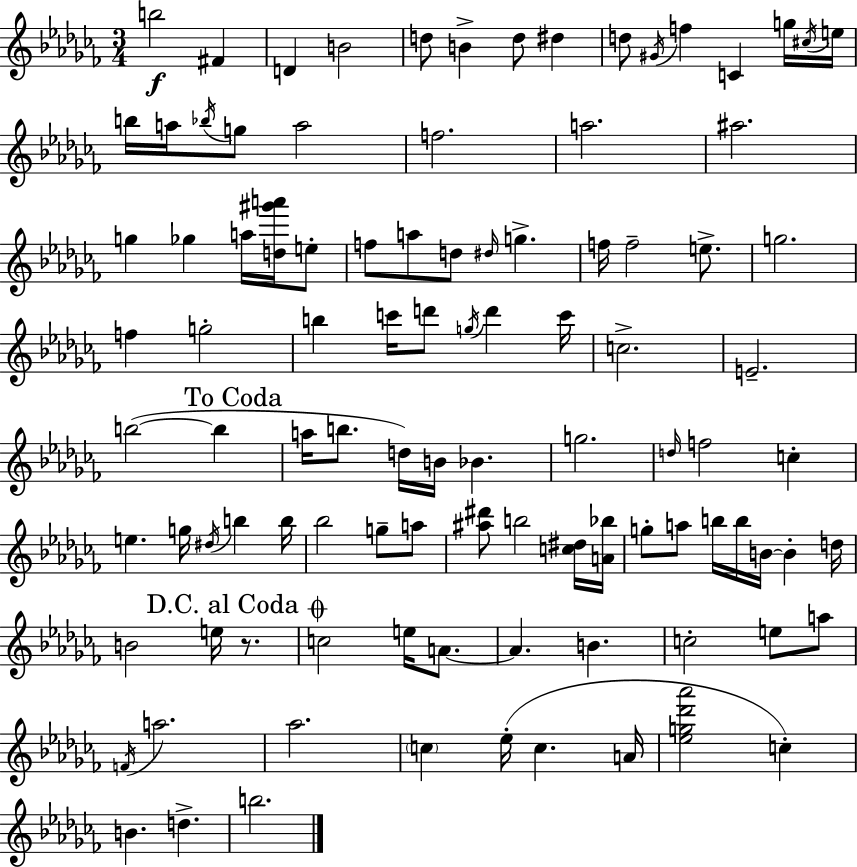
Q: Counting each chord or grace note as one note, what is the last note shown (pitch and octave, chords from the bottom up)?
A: B5